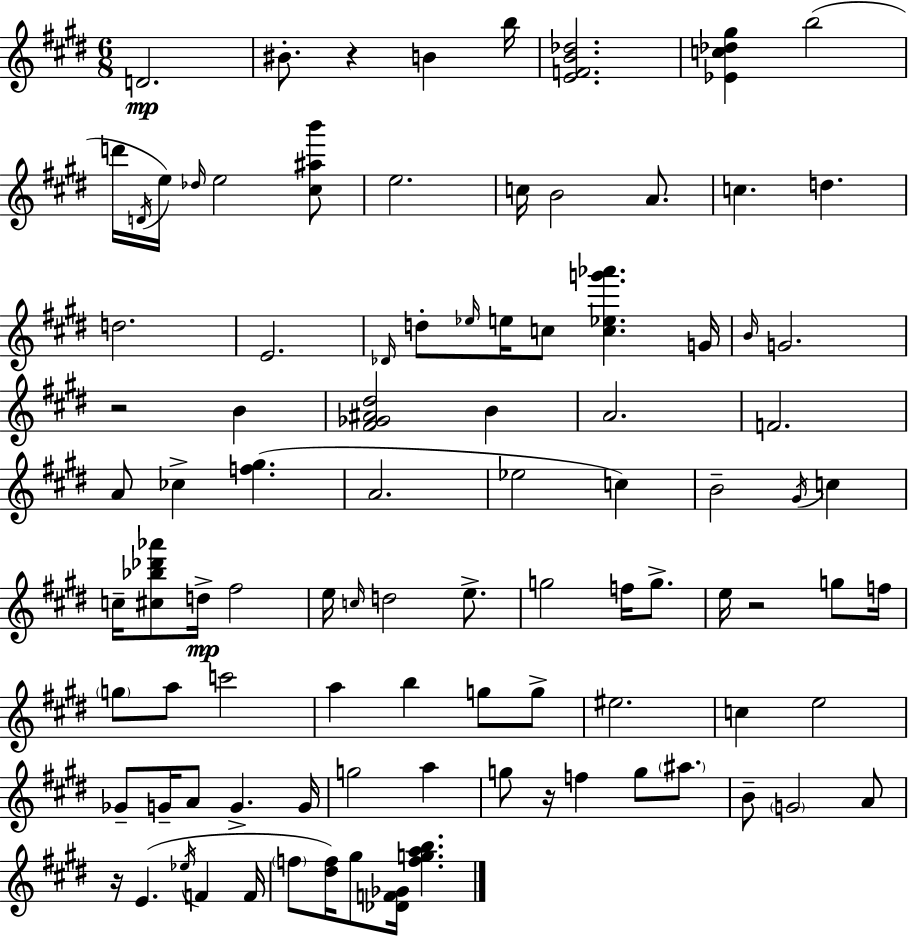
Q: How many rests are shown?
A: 5